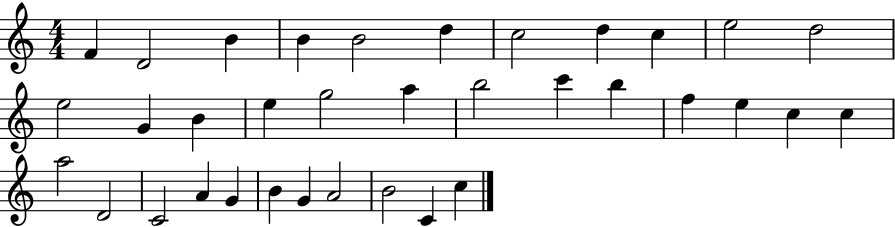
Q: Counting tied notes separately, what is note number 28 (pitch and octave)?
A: A4